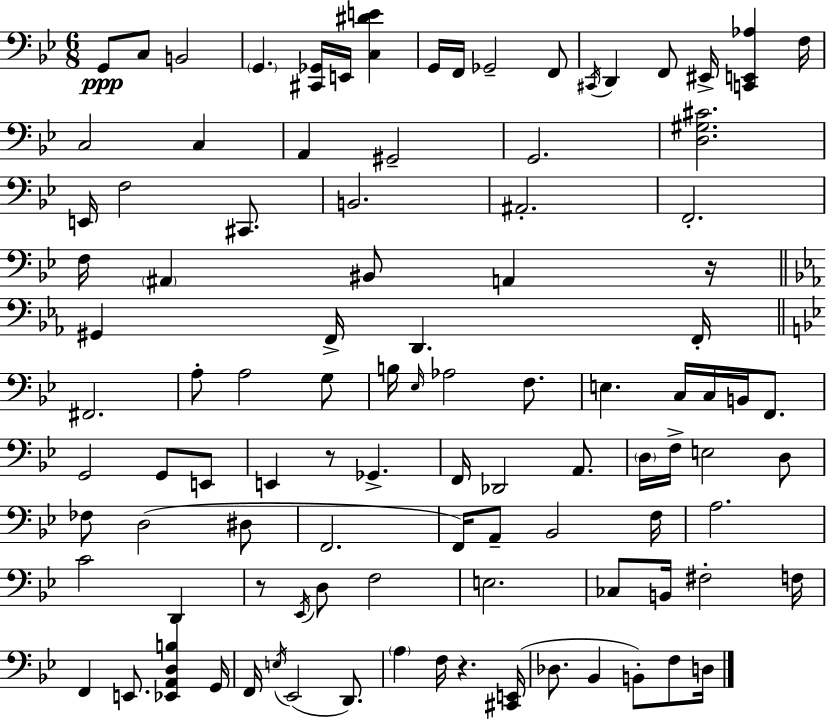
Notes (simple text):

G2/e C3/e B2/h G2/q. [C#2,Gb2]/s E2/s [C3,D#4,E4]/q G2/s F2/s Gb2/h F2/e {C#2/s} D2/q F2/e E#2/s [C2,E2,Ab3]/q F3/s C3/h C3/q A2/q G#2/h G2/h. [D3,G#3,C#4]/h. E2/s F3/h C#2/e. B2/h. A#2/h. F2/h. F3/s A#2/q B#2/e A2/q R/s G#2/q F2/s D2/q. F2/s F#2/h. A3/e A3/h G3/e B3/s {Eb3/s} Ab3/h F3/e. E3/q. C3/s C3/s B2/s F2/e. G2/h G2/e E2/e E2/q R/e Gb2/q. F2/s Db2/h A2/e. D3/s F3/s E3/h D3/e Fb3/e D3/h D#3/e F2/h. F2/s A2/e Bb2/h F3/s A3/h. C4/h D2/q R/e {Eb2/s} D3/e F3/h E3/h. Cb3/e B2/s F#3/h F3/s F2/q E2/e. [Eb2,A2,D3,B3]/q G2/s F2/s {E3/s} Eb2/h D2/e. A3/q F3/s R/q. [C#2,E2]/s Db3/e. Bb2/q B2/e F3/e D3/s